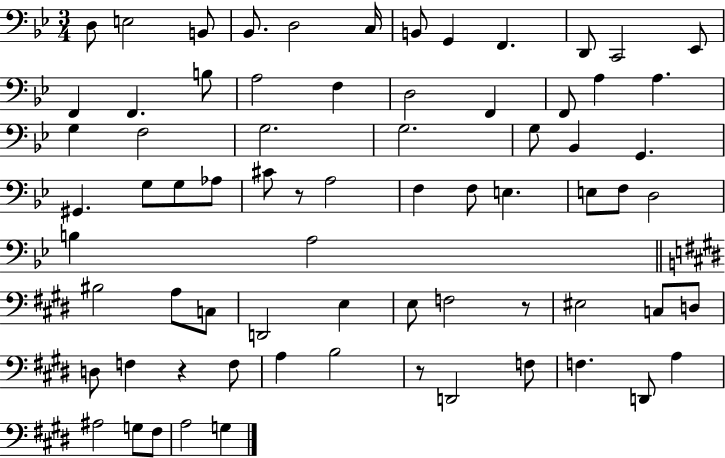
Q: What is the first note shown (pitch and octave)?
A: D3